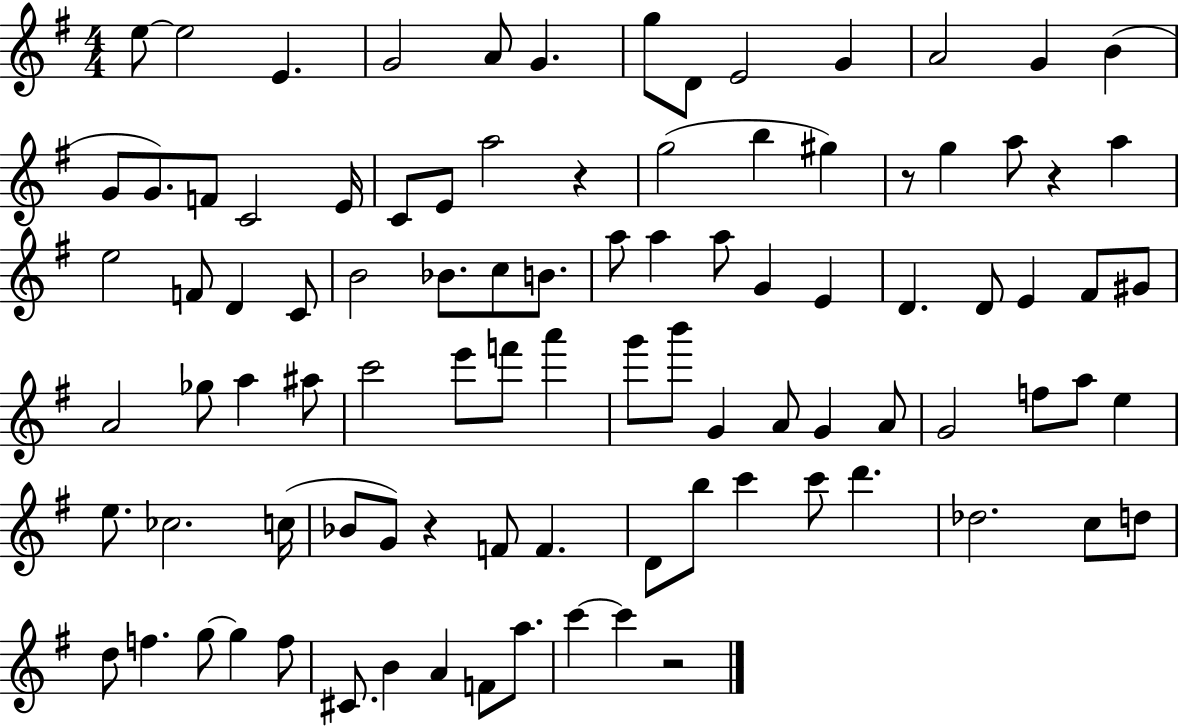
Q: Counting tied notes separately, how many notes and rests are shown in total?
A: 95